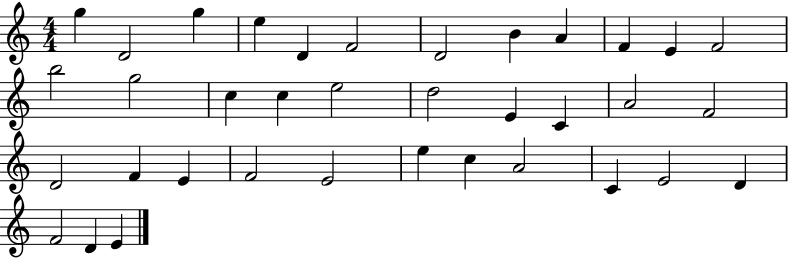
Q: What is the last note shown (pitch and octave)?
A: E4